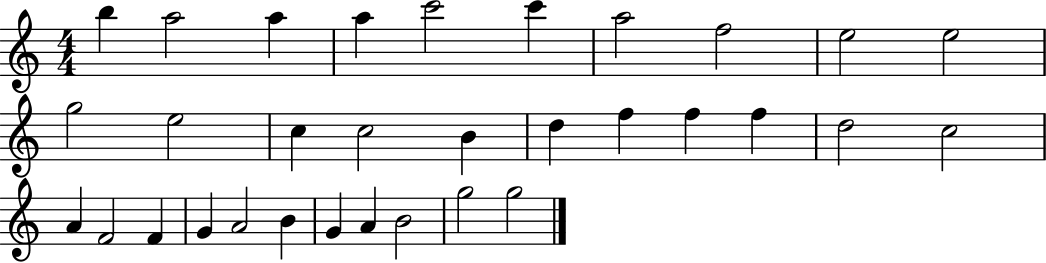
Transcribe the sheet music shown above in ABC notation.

X:1
T:
M:4/4
L:1/8
K:C
b2 a4 a2 | a2 c'4 c'2 | a4 f4 | e4 e4 |
g4 e4 | c2 c4 B2 | d2 f2 f2 f2 | d4 c4 |
A2 F4 F2 | G2 A4 B2 | G2 A2 B4 | g4 g4 |]